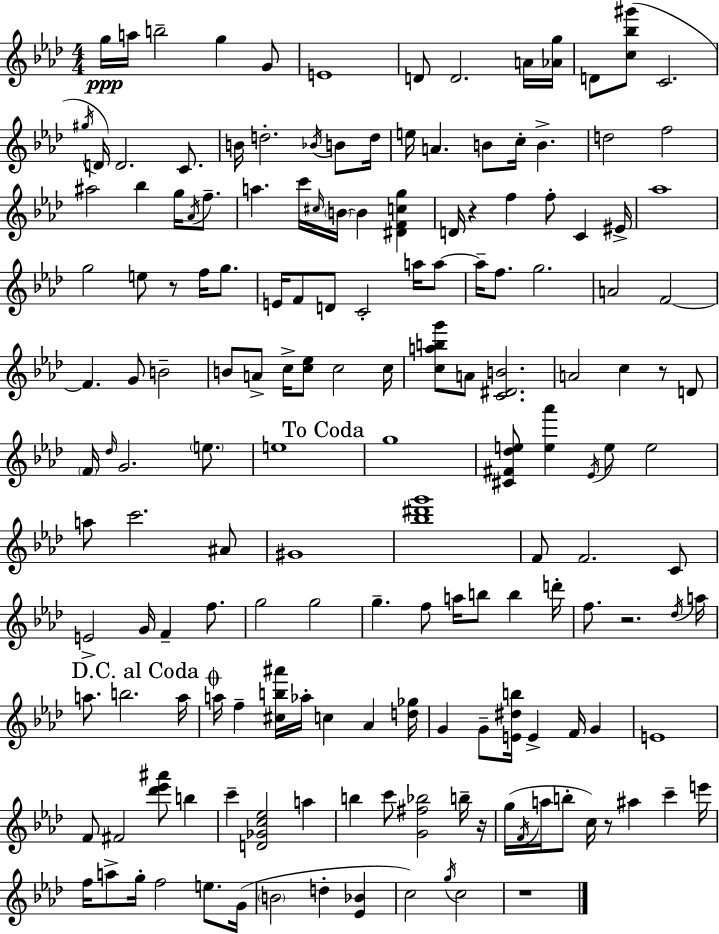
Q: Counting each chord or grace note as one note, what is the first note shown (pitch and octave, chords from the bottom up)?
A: G5